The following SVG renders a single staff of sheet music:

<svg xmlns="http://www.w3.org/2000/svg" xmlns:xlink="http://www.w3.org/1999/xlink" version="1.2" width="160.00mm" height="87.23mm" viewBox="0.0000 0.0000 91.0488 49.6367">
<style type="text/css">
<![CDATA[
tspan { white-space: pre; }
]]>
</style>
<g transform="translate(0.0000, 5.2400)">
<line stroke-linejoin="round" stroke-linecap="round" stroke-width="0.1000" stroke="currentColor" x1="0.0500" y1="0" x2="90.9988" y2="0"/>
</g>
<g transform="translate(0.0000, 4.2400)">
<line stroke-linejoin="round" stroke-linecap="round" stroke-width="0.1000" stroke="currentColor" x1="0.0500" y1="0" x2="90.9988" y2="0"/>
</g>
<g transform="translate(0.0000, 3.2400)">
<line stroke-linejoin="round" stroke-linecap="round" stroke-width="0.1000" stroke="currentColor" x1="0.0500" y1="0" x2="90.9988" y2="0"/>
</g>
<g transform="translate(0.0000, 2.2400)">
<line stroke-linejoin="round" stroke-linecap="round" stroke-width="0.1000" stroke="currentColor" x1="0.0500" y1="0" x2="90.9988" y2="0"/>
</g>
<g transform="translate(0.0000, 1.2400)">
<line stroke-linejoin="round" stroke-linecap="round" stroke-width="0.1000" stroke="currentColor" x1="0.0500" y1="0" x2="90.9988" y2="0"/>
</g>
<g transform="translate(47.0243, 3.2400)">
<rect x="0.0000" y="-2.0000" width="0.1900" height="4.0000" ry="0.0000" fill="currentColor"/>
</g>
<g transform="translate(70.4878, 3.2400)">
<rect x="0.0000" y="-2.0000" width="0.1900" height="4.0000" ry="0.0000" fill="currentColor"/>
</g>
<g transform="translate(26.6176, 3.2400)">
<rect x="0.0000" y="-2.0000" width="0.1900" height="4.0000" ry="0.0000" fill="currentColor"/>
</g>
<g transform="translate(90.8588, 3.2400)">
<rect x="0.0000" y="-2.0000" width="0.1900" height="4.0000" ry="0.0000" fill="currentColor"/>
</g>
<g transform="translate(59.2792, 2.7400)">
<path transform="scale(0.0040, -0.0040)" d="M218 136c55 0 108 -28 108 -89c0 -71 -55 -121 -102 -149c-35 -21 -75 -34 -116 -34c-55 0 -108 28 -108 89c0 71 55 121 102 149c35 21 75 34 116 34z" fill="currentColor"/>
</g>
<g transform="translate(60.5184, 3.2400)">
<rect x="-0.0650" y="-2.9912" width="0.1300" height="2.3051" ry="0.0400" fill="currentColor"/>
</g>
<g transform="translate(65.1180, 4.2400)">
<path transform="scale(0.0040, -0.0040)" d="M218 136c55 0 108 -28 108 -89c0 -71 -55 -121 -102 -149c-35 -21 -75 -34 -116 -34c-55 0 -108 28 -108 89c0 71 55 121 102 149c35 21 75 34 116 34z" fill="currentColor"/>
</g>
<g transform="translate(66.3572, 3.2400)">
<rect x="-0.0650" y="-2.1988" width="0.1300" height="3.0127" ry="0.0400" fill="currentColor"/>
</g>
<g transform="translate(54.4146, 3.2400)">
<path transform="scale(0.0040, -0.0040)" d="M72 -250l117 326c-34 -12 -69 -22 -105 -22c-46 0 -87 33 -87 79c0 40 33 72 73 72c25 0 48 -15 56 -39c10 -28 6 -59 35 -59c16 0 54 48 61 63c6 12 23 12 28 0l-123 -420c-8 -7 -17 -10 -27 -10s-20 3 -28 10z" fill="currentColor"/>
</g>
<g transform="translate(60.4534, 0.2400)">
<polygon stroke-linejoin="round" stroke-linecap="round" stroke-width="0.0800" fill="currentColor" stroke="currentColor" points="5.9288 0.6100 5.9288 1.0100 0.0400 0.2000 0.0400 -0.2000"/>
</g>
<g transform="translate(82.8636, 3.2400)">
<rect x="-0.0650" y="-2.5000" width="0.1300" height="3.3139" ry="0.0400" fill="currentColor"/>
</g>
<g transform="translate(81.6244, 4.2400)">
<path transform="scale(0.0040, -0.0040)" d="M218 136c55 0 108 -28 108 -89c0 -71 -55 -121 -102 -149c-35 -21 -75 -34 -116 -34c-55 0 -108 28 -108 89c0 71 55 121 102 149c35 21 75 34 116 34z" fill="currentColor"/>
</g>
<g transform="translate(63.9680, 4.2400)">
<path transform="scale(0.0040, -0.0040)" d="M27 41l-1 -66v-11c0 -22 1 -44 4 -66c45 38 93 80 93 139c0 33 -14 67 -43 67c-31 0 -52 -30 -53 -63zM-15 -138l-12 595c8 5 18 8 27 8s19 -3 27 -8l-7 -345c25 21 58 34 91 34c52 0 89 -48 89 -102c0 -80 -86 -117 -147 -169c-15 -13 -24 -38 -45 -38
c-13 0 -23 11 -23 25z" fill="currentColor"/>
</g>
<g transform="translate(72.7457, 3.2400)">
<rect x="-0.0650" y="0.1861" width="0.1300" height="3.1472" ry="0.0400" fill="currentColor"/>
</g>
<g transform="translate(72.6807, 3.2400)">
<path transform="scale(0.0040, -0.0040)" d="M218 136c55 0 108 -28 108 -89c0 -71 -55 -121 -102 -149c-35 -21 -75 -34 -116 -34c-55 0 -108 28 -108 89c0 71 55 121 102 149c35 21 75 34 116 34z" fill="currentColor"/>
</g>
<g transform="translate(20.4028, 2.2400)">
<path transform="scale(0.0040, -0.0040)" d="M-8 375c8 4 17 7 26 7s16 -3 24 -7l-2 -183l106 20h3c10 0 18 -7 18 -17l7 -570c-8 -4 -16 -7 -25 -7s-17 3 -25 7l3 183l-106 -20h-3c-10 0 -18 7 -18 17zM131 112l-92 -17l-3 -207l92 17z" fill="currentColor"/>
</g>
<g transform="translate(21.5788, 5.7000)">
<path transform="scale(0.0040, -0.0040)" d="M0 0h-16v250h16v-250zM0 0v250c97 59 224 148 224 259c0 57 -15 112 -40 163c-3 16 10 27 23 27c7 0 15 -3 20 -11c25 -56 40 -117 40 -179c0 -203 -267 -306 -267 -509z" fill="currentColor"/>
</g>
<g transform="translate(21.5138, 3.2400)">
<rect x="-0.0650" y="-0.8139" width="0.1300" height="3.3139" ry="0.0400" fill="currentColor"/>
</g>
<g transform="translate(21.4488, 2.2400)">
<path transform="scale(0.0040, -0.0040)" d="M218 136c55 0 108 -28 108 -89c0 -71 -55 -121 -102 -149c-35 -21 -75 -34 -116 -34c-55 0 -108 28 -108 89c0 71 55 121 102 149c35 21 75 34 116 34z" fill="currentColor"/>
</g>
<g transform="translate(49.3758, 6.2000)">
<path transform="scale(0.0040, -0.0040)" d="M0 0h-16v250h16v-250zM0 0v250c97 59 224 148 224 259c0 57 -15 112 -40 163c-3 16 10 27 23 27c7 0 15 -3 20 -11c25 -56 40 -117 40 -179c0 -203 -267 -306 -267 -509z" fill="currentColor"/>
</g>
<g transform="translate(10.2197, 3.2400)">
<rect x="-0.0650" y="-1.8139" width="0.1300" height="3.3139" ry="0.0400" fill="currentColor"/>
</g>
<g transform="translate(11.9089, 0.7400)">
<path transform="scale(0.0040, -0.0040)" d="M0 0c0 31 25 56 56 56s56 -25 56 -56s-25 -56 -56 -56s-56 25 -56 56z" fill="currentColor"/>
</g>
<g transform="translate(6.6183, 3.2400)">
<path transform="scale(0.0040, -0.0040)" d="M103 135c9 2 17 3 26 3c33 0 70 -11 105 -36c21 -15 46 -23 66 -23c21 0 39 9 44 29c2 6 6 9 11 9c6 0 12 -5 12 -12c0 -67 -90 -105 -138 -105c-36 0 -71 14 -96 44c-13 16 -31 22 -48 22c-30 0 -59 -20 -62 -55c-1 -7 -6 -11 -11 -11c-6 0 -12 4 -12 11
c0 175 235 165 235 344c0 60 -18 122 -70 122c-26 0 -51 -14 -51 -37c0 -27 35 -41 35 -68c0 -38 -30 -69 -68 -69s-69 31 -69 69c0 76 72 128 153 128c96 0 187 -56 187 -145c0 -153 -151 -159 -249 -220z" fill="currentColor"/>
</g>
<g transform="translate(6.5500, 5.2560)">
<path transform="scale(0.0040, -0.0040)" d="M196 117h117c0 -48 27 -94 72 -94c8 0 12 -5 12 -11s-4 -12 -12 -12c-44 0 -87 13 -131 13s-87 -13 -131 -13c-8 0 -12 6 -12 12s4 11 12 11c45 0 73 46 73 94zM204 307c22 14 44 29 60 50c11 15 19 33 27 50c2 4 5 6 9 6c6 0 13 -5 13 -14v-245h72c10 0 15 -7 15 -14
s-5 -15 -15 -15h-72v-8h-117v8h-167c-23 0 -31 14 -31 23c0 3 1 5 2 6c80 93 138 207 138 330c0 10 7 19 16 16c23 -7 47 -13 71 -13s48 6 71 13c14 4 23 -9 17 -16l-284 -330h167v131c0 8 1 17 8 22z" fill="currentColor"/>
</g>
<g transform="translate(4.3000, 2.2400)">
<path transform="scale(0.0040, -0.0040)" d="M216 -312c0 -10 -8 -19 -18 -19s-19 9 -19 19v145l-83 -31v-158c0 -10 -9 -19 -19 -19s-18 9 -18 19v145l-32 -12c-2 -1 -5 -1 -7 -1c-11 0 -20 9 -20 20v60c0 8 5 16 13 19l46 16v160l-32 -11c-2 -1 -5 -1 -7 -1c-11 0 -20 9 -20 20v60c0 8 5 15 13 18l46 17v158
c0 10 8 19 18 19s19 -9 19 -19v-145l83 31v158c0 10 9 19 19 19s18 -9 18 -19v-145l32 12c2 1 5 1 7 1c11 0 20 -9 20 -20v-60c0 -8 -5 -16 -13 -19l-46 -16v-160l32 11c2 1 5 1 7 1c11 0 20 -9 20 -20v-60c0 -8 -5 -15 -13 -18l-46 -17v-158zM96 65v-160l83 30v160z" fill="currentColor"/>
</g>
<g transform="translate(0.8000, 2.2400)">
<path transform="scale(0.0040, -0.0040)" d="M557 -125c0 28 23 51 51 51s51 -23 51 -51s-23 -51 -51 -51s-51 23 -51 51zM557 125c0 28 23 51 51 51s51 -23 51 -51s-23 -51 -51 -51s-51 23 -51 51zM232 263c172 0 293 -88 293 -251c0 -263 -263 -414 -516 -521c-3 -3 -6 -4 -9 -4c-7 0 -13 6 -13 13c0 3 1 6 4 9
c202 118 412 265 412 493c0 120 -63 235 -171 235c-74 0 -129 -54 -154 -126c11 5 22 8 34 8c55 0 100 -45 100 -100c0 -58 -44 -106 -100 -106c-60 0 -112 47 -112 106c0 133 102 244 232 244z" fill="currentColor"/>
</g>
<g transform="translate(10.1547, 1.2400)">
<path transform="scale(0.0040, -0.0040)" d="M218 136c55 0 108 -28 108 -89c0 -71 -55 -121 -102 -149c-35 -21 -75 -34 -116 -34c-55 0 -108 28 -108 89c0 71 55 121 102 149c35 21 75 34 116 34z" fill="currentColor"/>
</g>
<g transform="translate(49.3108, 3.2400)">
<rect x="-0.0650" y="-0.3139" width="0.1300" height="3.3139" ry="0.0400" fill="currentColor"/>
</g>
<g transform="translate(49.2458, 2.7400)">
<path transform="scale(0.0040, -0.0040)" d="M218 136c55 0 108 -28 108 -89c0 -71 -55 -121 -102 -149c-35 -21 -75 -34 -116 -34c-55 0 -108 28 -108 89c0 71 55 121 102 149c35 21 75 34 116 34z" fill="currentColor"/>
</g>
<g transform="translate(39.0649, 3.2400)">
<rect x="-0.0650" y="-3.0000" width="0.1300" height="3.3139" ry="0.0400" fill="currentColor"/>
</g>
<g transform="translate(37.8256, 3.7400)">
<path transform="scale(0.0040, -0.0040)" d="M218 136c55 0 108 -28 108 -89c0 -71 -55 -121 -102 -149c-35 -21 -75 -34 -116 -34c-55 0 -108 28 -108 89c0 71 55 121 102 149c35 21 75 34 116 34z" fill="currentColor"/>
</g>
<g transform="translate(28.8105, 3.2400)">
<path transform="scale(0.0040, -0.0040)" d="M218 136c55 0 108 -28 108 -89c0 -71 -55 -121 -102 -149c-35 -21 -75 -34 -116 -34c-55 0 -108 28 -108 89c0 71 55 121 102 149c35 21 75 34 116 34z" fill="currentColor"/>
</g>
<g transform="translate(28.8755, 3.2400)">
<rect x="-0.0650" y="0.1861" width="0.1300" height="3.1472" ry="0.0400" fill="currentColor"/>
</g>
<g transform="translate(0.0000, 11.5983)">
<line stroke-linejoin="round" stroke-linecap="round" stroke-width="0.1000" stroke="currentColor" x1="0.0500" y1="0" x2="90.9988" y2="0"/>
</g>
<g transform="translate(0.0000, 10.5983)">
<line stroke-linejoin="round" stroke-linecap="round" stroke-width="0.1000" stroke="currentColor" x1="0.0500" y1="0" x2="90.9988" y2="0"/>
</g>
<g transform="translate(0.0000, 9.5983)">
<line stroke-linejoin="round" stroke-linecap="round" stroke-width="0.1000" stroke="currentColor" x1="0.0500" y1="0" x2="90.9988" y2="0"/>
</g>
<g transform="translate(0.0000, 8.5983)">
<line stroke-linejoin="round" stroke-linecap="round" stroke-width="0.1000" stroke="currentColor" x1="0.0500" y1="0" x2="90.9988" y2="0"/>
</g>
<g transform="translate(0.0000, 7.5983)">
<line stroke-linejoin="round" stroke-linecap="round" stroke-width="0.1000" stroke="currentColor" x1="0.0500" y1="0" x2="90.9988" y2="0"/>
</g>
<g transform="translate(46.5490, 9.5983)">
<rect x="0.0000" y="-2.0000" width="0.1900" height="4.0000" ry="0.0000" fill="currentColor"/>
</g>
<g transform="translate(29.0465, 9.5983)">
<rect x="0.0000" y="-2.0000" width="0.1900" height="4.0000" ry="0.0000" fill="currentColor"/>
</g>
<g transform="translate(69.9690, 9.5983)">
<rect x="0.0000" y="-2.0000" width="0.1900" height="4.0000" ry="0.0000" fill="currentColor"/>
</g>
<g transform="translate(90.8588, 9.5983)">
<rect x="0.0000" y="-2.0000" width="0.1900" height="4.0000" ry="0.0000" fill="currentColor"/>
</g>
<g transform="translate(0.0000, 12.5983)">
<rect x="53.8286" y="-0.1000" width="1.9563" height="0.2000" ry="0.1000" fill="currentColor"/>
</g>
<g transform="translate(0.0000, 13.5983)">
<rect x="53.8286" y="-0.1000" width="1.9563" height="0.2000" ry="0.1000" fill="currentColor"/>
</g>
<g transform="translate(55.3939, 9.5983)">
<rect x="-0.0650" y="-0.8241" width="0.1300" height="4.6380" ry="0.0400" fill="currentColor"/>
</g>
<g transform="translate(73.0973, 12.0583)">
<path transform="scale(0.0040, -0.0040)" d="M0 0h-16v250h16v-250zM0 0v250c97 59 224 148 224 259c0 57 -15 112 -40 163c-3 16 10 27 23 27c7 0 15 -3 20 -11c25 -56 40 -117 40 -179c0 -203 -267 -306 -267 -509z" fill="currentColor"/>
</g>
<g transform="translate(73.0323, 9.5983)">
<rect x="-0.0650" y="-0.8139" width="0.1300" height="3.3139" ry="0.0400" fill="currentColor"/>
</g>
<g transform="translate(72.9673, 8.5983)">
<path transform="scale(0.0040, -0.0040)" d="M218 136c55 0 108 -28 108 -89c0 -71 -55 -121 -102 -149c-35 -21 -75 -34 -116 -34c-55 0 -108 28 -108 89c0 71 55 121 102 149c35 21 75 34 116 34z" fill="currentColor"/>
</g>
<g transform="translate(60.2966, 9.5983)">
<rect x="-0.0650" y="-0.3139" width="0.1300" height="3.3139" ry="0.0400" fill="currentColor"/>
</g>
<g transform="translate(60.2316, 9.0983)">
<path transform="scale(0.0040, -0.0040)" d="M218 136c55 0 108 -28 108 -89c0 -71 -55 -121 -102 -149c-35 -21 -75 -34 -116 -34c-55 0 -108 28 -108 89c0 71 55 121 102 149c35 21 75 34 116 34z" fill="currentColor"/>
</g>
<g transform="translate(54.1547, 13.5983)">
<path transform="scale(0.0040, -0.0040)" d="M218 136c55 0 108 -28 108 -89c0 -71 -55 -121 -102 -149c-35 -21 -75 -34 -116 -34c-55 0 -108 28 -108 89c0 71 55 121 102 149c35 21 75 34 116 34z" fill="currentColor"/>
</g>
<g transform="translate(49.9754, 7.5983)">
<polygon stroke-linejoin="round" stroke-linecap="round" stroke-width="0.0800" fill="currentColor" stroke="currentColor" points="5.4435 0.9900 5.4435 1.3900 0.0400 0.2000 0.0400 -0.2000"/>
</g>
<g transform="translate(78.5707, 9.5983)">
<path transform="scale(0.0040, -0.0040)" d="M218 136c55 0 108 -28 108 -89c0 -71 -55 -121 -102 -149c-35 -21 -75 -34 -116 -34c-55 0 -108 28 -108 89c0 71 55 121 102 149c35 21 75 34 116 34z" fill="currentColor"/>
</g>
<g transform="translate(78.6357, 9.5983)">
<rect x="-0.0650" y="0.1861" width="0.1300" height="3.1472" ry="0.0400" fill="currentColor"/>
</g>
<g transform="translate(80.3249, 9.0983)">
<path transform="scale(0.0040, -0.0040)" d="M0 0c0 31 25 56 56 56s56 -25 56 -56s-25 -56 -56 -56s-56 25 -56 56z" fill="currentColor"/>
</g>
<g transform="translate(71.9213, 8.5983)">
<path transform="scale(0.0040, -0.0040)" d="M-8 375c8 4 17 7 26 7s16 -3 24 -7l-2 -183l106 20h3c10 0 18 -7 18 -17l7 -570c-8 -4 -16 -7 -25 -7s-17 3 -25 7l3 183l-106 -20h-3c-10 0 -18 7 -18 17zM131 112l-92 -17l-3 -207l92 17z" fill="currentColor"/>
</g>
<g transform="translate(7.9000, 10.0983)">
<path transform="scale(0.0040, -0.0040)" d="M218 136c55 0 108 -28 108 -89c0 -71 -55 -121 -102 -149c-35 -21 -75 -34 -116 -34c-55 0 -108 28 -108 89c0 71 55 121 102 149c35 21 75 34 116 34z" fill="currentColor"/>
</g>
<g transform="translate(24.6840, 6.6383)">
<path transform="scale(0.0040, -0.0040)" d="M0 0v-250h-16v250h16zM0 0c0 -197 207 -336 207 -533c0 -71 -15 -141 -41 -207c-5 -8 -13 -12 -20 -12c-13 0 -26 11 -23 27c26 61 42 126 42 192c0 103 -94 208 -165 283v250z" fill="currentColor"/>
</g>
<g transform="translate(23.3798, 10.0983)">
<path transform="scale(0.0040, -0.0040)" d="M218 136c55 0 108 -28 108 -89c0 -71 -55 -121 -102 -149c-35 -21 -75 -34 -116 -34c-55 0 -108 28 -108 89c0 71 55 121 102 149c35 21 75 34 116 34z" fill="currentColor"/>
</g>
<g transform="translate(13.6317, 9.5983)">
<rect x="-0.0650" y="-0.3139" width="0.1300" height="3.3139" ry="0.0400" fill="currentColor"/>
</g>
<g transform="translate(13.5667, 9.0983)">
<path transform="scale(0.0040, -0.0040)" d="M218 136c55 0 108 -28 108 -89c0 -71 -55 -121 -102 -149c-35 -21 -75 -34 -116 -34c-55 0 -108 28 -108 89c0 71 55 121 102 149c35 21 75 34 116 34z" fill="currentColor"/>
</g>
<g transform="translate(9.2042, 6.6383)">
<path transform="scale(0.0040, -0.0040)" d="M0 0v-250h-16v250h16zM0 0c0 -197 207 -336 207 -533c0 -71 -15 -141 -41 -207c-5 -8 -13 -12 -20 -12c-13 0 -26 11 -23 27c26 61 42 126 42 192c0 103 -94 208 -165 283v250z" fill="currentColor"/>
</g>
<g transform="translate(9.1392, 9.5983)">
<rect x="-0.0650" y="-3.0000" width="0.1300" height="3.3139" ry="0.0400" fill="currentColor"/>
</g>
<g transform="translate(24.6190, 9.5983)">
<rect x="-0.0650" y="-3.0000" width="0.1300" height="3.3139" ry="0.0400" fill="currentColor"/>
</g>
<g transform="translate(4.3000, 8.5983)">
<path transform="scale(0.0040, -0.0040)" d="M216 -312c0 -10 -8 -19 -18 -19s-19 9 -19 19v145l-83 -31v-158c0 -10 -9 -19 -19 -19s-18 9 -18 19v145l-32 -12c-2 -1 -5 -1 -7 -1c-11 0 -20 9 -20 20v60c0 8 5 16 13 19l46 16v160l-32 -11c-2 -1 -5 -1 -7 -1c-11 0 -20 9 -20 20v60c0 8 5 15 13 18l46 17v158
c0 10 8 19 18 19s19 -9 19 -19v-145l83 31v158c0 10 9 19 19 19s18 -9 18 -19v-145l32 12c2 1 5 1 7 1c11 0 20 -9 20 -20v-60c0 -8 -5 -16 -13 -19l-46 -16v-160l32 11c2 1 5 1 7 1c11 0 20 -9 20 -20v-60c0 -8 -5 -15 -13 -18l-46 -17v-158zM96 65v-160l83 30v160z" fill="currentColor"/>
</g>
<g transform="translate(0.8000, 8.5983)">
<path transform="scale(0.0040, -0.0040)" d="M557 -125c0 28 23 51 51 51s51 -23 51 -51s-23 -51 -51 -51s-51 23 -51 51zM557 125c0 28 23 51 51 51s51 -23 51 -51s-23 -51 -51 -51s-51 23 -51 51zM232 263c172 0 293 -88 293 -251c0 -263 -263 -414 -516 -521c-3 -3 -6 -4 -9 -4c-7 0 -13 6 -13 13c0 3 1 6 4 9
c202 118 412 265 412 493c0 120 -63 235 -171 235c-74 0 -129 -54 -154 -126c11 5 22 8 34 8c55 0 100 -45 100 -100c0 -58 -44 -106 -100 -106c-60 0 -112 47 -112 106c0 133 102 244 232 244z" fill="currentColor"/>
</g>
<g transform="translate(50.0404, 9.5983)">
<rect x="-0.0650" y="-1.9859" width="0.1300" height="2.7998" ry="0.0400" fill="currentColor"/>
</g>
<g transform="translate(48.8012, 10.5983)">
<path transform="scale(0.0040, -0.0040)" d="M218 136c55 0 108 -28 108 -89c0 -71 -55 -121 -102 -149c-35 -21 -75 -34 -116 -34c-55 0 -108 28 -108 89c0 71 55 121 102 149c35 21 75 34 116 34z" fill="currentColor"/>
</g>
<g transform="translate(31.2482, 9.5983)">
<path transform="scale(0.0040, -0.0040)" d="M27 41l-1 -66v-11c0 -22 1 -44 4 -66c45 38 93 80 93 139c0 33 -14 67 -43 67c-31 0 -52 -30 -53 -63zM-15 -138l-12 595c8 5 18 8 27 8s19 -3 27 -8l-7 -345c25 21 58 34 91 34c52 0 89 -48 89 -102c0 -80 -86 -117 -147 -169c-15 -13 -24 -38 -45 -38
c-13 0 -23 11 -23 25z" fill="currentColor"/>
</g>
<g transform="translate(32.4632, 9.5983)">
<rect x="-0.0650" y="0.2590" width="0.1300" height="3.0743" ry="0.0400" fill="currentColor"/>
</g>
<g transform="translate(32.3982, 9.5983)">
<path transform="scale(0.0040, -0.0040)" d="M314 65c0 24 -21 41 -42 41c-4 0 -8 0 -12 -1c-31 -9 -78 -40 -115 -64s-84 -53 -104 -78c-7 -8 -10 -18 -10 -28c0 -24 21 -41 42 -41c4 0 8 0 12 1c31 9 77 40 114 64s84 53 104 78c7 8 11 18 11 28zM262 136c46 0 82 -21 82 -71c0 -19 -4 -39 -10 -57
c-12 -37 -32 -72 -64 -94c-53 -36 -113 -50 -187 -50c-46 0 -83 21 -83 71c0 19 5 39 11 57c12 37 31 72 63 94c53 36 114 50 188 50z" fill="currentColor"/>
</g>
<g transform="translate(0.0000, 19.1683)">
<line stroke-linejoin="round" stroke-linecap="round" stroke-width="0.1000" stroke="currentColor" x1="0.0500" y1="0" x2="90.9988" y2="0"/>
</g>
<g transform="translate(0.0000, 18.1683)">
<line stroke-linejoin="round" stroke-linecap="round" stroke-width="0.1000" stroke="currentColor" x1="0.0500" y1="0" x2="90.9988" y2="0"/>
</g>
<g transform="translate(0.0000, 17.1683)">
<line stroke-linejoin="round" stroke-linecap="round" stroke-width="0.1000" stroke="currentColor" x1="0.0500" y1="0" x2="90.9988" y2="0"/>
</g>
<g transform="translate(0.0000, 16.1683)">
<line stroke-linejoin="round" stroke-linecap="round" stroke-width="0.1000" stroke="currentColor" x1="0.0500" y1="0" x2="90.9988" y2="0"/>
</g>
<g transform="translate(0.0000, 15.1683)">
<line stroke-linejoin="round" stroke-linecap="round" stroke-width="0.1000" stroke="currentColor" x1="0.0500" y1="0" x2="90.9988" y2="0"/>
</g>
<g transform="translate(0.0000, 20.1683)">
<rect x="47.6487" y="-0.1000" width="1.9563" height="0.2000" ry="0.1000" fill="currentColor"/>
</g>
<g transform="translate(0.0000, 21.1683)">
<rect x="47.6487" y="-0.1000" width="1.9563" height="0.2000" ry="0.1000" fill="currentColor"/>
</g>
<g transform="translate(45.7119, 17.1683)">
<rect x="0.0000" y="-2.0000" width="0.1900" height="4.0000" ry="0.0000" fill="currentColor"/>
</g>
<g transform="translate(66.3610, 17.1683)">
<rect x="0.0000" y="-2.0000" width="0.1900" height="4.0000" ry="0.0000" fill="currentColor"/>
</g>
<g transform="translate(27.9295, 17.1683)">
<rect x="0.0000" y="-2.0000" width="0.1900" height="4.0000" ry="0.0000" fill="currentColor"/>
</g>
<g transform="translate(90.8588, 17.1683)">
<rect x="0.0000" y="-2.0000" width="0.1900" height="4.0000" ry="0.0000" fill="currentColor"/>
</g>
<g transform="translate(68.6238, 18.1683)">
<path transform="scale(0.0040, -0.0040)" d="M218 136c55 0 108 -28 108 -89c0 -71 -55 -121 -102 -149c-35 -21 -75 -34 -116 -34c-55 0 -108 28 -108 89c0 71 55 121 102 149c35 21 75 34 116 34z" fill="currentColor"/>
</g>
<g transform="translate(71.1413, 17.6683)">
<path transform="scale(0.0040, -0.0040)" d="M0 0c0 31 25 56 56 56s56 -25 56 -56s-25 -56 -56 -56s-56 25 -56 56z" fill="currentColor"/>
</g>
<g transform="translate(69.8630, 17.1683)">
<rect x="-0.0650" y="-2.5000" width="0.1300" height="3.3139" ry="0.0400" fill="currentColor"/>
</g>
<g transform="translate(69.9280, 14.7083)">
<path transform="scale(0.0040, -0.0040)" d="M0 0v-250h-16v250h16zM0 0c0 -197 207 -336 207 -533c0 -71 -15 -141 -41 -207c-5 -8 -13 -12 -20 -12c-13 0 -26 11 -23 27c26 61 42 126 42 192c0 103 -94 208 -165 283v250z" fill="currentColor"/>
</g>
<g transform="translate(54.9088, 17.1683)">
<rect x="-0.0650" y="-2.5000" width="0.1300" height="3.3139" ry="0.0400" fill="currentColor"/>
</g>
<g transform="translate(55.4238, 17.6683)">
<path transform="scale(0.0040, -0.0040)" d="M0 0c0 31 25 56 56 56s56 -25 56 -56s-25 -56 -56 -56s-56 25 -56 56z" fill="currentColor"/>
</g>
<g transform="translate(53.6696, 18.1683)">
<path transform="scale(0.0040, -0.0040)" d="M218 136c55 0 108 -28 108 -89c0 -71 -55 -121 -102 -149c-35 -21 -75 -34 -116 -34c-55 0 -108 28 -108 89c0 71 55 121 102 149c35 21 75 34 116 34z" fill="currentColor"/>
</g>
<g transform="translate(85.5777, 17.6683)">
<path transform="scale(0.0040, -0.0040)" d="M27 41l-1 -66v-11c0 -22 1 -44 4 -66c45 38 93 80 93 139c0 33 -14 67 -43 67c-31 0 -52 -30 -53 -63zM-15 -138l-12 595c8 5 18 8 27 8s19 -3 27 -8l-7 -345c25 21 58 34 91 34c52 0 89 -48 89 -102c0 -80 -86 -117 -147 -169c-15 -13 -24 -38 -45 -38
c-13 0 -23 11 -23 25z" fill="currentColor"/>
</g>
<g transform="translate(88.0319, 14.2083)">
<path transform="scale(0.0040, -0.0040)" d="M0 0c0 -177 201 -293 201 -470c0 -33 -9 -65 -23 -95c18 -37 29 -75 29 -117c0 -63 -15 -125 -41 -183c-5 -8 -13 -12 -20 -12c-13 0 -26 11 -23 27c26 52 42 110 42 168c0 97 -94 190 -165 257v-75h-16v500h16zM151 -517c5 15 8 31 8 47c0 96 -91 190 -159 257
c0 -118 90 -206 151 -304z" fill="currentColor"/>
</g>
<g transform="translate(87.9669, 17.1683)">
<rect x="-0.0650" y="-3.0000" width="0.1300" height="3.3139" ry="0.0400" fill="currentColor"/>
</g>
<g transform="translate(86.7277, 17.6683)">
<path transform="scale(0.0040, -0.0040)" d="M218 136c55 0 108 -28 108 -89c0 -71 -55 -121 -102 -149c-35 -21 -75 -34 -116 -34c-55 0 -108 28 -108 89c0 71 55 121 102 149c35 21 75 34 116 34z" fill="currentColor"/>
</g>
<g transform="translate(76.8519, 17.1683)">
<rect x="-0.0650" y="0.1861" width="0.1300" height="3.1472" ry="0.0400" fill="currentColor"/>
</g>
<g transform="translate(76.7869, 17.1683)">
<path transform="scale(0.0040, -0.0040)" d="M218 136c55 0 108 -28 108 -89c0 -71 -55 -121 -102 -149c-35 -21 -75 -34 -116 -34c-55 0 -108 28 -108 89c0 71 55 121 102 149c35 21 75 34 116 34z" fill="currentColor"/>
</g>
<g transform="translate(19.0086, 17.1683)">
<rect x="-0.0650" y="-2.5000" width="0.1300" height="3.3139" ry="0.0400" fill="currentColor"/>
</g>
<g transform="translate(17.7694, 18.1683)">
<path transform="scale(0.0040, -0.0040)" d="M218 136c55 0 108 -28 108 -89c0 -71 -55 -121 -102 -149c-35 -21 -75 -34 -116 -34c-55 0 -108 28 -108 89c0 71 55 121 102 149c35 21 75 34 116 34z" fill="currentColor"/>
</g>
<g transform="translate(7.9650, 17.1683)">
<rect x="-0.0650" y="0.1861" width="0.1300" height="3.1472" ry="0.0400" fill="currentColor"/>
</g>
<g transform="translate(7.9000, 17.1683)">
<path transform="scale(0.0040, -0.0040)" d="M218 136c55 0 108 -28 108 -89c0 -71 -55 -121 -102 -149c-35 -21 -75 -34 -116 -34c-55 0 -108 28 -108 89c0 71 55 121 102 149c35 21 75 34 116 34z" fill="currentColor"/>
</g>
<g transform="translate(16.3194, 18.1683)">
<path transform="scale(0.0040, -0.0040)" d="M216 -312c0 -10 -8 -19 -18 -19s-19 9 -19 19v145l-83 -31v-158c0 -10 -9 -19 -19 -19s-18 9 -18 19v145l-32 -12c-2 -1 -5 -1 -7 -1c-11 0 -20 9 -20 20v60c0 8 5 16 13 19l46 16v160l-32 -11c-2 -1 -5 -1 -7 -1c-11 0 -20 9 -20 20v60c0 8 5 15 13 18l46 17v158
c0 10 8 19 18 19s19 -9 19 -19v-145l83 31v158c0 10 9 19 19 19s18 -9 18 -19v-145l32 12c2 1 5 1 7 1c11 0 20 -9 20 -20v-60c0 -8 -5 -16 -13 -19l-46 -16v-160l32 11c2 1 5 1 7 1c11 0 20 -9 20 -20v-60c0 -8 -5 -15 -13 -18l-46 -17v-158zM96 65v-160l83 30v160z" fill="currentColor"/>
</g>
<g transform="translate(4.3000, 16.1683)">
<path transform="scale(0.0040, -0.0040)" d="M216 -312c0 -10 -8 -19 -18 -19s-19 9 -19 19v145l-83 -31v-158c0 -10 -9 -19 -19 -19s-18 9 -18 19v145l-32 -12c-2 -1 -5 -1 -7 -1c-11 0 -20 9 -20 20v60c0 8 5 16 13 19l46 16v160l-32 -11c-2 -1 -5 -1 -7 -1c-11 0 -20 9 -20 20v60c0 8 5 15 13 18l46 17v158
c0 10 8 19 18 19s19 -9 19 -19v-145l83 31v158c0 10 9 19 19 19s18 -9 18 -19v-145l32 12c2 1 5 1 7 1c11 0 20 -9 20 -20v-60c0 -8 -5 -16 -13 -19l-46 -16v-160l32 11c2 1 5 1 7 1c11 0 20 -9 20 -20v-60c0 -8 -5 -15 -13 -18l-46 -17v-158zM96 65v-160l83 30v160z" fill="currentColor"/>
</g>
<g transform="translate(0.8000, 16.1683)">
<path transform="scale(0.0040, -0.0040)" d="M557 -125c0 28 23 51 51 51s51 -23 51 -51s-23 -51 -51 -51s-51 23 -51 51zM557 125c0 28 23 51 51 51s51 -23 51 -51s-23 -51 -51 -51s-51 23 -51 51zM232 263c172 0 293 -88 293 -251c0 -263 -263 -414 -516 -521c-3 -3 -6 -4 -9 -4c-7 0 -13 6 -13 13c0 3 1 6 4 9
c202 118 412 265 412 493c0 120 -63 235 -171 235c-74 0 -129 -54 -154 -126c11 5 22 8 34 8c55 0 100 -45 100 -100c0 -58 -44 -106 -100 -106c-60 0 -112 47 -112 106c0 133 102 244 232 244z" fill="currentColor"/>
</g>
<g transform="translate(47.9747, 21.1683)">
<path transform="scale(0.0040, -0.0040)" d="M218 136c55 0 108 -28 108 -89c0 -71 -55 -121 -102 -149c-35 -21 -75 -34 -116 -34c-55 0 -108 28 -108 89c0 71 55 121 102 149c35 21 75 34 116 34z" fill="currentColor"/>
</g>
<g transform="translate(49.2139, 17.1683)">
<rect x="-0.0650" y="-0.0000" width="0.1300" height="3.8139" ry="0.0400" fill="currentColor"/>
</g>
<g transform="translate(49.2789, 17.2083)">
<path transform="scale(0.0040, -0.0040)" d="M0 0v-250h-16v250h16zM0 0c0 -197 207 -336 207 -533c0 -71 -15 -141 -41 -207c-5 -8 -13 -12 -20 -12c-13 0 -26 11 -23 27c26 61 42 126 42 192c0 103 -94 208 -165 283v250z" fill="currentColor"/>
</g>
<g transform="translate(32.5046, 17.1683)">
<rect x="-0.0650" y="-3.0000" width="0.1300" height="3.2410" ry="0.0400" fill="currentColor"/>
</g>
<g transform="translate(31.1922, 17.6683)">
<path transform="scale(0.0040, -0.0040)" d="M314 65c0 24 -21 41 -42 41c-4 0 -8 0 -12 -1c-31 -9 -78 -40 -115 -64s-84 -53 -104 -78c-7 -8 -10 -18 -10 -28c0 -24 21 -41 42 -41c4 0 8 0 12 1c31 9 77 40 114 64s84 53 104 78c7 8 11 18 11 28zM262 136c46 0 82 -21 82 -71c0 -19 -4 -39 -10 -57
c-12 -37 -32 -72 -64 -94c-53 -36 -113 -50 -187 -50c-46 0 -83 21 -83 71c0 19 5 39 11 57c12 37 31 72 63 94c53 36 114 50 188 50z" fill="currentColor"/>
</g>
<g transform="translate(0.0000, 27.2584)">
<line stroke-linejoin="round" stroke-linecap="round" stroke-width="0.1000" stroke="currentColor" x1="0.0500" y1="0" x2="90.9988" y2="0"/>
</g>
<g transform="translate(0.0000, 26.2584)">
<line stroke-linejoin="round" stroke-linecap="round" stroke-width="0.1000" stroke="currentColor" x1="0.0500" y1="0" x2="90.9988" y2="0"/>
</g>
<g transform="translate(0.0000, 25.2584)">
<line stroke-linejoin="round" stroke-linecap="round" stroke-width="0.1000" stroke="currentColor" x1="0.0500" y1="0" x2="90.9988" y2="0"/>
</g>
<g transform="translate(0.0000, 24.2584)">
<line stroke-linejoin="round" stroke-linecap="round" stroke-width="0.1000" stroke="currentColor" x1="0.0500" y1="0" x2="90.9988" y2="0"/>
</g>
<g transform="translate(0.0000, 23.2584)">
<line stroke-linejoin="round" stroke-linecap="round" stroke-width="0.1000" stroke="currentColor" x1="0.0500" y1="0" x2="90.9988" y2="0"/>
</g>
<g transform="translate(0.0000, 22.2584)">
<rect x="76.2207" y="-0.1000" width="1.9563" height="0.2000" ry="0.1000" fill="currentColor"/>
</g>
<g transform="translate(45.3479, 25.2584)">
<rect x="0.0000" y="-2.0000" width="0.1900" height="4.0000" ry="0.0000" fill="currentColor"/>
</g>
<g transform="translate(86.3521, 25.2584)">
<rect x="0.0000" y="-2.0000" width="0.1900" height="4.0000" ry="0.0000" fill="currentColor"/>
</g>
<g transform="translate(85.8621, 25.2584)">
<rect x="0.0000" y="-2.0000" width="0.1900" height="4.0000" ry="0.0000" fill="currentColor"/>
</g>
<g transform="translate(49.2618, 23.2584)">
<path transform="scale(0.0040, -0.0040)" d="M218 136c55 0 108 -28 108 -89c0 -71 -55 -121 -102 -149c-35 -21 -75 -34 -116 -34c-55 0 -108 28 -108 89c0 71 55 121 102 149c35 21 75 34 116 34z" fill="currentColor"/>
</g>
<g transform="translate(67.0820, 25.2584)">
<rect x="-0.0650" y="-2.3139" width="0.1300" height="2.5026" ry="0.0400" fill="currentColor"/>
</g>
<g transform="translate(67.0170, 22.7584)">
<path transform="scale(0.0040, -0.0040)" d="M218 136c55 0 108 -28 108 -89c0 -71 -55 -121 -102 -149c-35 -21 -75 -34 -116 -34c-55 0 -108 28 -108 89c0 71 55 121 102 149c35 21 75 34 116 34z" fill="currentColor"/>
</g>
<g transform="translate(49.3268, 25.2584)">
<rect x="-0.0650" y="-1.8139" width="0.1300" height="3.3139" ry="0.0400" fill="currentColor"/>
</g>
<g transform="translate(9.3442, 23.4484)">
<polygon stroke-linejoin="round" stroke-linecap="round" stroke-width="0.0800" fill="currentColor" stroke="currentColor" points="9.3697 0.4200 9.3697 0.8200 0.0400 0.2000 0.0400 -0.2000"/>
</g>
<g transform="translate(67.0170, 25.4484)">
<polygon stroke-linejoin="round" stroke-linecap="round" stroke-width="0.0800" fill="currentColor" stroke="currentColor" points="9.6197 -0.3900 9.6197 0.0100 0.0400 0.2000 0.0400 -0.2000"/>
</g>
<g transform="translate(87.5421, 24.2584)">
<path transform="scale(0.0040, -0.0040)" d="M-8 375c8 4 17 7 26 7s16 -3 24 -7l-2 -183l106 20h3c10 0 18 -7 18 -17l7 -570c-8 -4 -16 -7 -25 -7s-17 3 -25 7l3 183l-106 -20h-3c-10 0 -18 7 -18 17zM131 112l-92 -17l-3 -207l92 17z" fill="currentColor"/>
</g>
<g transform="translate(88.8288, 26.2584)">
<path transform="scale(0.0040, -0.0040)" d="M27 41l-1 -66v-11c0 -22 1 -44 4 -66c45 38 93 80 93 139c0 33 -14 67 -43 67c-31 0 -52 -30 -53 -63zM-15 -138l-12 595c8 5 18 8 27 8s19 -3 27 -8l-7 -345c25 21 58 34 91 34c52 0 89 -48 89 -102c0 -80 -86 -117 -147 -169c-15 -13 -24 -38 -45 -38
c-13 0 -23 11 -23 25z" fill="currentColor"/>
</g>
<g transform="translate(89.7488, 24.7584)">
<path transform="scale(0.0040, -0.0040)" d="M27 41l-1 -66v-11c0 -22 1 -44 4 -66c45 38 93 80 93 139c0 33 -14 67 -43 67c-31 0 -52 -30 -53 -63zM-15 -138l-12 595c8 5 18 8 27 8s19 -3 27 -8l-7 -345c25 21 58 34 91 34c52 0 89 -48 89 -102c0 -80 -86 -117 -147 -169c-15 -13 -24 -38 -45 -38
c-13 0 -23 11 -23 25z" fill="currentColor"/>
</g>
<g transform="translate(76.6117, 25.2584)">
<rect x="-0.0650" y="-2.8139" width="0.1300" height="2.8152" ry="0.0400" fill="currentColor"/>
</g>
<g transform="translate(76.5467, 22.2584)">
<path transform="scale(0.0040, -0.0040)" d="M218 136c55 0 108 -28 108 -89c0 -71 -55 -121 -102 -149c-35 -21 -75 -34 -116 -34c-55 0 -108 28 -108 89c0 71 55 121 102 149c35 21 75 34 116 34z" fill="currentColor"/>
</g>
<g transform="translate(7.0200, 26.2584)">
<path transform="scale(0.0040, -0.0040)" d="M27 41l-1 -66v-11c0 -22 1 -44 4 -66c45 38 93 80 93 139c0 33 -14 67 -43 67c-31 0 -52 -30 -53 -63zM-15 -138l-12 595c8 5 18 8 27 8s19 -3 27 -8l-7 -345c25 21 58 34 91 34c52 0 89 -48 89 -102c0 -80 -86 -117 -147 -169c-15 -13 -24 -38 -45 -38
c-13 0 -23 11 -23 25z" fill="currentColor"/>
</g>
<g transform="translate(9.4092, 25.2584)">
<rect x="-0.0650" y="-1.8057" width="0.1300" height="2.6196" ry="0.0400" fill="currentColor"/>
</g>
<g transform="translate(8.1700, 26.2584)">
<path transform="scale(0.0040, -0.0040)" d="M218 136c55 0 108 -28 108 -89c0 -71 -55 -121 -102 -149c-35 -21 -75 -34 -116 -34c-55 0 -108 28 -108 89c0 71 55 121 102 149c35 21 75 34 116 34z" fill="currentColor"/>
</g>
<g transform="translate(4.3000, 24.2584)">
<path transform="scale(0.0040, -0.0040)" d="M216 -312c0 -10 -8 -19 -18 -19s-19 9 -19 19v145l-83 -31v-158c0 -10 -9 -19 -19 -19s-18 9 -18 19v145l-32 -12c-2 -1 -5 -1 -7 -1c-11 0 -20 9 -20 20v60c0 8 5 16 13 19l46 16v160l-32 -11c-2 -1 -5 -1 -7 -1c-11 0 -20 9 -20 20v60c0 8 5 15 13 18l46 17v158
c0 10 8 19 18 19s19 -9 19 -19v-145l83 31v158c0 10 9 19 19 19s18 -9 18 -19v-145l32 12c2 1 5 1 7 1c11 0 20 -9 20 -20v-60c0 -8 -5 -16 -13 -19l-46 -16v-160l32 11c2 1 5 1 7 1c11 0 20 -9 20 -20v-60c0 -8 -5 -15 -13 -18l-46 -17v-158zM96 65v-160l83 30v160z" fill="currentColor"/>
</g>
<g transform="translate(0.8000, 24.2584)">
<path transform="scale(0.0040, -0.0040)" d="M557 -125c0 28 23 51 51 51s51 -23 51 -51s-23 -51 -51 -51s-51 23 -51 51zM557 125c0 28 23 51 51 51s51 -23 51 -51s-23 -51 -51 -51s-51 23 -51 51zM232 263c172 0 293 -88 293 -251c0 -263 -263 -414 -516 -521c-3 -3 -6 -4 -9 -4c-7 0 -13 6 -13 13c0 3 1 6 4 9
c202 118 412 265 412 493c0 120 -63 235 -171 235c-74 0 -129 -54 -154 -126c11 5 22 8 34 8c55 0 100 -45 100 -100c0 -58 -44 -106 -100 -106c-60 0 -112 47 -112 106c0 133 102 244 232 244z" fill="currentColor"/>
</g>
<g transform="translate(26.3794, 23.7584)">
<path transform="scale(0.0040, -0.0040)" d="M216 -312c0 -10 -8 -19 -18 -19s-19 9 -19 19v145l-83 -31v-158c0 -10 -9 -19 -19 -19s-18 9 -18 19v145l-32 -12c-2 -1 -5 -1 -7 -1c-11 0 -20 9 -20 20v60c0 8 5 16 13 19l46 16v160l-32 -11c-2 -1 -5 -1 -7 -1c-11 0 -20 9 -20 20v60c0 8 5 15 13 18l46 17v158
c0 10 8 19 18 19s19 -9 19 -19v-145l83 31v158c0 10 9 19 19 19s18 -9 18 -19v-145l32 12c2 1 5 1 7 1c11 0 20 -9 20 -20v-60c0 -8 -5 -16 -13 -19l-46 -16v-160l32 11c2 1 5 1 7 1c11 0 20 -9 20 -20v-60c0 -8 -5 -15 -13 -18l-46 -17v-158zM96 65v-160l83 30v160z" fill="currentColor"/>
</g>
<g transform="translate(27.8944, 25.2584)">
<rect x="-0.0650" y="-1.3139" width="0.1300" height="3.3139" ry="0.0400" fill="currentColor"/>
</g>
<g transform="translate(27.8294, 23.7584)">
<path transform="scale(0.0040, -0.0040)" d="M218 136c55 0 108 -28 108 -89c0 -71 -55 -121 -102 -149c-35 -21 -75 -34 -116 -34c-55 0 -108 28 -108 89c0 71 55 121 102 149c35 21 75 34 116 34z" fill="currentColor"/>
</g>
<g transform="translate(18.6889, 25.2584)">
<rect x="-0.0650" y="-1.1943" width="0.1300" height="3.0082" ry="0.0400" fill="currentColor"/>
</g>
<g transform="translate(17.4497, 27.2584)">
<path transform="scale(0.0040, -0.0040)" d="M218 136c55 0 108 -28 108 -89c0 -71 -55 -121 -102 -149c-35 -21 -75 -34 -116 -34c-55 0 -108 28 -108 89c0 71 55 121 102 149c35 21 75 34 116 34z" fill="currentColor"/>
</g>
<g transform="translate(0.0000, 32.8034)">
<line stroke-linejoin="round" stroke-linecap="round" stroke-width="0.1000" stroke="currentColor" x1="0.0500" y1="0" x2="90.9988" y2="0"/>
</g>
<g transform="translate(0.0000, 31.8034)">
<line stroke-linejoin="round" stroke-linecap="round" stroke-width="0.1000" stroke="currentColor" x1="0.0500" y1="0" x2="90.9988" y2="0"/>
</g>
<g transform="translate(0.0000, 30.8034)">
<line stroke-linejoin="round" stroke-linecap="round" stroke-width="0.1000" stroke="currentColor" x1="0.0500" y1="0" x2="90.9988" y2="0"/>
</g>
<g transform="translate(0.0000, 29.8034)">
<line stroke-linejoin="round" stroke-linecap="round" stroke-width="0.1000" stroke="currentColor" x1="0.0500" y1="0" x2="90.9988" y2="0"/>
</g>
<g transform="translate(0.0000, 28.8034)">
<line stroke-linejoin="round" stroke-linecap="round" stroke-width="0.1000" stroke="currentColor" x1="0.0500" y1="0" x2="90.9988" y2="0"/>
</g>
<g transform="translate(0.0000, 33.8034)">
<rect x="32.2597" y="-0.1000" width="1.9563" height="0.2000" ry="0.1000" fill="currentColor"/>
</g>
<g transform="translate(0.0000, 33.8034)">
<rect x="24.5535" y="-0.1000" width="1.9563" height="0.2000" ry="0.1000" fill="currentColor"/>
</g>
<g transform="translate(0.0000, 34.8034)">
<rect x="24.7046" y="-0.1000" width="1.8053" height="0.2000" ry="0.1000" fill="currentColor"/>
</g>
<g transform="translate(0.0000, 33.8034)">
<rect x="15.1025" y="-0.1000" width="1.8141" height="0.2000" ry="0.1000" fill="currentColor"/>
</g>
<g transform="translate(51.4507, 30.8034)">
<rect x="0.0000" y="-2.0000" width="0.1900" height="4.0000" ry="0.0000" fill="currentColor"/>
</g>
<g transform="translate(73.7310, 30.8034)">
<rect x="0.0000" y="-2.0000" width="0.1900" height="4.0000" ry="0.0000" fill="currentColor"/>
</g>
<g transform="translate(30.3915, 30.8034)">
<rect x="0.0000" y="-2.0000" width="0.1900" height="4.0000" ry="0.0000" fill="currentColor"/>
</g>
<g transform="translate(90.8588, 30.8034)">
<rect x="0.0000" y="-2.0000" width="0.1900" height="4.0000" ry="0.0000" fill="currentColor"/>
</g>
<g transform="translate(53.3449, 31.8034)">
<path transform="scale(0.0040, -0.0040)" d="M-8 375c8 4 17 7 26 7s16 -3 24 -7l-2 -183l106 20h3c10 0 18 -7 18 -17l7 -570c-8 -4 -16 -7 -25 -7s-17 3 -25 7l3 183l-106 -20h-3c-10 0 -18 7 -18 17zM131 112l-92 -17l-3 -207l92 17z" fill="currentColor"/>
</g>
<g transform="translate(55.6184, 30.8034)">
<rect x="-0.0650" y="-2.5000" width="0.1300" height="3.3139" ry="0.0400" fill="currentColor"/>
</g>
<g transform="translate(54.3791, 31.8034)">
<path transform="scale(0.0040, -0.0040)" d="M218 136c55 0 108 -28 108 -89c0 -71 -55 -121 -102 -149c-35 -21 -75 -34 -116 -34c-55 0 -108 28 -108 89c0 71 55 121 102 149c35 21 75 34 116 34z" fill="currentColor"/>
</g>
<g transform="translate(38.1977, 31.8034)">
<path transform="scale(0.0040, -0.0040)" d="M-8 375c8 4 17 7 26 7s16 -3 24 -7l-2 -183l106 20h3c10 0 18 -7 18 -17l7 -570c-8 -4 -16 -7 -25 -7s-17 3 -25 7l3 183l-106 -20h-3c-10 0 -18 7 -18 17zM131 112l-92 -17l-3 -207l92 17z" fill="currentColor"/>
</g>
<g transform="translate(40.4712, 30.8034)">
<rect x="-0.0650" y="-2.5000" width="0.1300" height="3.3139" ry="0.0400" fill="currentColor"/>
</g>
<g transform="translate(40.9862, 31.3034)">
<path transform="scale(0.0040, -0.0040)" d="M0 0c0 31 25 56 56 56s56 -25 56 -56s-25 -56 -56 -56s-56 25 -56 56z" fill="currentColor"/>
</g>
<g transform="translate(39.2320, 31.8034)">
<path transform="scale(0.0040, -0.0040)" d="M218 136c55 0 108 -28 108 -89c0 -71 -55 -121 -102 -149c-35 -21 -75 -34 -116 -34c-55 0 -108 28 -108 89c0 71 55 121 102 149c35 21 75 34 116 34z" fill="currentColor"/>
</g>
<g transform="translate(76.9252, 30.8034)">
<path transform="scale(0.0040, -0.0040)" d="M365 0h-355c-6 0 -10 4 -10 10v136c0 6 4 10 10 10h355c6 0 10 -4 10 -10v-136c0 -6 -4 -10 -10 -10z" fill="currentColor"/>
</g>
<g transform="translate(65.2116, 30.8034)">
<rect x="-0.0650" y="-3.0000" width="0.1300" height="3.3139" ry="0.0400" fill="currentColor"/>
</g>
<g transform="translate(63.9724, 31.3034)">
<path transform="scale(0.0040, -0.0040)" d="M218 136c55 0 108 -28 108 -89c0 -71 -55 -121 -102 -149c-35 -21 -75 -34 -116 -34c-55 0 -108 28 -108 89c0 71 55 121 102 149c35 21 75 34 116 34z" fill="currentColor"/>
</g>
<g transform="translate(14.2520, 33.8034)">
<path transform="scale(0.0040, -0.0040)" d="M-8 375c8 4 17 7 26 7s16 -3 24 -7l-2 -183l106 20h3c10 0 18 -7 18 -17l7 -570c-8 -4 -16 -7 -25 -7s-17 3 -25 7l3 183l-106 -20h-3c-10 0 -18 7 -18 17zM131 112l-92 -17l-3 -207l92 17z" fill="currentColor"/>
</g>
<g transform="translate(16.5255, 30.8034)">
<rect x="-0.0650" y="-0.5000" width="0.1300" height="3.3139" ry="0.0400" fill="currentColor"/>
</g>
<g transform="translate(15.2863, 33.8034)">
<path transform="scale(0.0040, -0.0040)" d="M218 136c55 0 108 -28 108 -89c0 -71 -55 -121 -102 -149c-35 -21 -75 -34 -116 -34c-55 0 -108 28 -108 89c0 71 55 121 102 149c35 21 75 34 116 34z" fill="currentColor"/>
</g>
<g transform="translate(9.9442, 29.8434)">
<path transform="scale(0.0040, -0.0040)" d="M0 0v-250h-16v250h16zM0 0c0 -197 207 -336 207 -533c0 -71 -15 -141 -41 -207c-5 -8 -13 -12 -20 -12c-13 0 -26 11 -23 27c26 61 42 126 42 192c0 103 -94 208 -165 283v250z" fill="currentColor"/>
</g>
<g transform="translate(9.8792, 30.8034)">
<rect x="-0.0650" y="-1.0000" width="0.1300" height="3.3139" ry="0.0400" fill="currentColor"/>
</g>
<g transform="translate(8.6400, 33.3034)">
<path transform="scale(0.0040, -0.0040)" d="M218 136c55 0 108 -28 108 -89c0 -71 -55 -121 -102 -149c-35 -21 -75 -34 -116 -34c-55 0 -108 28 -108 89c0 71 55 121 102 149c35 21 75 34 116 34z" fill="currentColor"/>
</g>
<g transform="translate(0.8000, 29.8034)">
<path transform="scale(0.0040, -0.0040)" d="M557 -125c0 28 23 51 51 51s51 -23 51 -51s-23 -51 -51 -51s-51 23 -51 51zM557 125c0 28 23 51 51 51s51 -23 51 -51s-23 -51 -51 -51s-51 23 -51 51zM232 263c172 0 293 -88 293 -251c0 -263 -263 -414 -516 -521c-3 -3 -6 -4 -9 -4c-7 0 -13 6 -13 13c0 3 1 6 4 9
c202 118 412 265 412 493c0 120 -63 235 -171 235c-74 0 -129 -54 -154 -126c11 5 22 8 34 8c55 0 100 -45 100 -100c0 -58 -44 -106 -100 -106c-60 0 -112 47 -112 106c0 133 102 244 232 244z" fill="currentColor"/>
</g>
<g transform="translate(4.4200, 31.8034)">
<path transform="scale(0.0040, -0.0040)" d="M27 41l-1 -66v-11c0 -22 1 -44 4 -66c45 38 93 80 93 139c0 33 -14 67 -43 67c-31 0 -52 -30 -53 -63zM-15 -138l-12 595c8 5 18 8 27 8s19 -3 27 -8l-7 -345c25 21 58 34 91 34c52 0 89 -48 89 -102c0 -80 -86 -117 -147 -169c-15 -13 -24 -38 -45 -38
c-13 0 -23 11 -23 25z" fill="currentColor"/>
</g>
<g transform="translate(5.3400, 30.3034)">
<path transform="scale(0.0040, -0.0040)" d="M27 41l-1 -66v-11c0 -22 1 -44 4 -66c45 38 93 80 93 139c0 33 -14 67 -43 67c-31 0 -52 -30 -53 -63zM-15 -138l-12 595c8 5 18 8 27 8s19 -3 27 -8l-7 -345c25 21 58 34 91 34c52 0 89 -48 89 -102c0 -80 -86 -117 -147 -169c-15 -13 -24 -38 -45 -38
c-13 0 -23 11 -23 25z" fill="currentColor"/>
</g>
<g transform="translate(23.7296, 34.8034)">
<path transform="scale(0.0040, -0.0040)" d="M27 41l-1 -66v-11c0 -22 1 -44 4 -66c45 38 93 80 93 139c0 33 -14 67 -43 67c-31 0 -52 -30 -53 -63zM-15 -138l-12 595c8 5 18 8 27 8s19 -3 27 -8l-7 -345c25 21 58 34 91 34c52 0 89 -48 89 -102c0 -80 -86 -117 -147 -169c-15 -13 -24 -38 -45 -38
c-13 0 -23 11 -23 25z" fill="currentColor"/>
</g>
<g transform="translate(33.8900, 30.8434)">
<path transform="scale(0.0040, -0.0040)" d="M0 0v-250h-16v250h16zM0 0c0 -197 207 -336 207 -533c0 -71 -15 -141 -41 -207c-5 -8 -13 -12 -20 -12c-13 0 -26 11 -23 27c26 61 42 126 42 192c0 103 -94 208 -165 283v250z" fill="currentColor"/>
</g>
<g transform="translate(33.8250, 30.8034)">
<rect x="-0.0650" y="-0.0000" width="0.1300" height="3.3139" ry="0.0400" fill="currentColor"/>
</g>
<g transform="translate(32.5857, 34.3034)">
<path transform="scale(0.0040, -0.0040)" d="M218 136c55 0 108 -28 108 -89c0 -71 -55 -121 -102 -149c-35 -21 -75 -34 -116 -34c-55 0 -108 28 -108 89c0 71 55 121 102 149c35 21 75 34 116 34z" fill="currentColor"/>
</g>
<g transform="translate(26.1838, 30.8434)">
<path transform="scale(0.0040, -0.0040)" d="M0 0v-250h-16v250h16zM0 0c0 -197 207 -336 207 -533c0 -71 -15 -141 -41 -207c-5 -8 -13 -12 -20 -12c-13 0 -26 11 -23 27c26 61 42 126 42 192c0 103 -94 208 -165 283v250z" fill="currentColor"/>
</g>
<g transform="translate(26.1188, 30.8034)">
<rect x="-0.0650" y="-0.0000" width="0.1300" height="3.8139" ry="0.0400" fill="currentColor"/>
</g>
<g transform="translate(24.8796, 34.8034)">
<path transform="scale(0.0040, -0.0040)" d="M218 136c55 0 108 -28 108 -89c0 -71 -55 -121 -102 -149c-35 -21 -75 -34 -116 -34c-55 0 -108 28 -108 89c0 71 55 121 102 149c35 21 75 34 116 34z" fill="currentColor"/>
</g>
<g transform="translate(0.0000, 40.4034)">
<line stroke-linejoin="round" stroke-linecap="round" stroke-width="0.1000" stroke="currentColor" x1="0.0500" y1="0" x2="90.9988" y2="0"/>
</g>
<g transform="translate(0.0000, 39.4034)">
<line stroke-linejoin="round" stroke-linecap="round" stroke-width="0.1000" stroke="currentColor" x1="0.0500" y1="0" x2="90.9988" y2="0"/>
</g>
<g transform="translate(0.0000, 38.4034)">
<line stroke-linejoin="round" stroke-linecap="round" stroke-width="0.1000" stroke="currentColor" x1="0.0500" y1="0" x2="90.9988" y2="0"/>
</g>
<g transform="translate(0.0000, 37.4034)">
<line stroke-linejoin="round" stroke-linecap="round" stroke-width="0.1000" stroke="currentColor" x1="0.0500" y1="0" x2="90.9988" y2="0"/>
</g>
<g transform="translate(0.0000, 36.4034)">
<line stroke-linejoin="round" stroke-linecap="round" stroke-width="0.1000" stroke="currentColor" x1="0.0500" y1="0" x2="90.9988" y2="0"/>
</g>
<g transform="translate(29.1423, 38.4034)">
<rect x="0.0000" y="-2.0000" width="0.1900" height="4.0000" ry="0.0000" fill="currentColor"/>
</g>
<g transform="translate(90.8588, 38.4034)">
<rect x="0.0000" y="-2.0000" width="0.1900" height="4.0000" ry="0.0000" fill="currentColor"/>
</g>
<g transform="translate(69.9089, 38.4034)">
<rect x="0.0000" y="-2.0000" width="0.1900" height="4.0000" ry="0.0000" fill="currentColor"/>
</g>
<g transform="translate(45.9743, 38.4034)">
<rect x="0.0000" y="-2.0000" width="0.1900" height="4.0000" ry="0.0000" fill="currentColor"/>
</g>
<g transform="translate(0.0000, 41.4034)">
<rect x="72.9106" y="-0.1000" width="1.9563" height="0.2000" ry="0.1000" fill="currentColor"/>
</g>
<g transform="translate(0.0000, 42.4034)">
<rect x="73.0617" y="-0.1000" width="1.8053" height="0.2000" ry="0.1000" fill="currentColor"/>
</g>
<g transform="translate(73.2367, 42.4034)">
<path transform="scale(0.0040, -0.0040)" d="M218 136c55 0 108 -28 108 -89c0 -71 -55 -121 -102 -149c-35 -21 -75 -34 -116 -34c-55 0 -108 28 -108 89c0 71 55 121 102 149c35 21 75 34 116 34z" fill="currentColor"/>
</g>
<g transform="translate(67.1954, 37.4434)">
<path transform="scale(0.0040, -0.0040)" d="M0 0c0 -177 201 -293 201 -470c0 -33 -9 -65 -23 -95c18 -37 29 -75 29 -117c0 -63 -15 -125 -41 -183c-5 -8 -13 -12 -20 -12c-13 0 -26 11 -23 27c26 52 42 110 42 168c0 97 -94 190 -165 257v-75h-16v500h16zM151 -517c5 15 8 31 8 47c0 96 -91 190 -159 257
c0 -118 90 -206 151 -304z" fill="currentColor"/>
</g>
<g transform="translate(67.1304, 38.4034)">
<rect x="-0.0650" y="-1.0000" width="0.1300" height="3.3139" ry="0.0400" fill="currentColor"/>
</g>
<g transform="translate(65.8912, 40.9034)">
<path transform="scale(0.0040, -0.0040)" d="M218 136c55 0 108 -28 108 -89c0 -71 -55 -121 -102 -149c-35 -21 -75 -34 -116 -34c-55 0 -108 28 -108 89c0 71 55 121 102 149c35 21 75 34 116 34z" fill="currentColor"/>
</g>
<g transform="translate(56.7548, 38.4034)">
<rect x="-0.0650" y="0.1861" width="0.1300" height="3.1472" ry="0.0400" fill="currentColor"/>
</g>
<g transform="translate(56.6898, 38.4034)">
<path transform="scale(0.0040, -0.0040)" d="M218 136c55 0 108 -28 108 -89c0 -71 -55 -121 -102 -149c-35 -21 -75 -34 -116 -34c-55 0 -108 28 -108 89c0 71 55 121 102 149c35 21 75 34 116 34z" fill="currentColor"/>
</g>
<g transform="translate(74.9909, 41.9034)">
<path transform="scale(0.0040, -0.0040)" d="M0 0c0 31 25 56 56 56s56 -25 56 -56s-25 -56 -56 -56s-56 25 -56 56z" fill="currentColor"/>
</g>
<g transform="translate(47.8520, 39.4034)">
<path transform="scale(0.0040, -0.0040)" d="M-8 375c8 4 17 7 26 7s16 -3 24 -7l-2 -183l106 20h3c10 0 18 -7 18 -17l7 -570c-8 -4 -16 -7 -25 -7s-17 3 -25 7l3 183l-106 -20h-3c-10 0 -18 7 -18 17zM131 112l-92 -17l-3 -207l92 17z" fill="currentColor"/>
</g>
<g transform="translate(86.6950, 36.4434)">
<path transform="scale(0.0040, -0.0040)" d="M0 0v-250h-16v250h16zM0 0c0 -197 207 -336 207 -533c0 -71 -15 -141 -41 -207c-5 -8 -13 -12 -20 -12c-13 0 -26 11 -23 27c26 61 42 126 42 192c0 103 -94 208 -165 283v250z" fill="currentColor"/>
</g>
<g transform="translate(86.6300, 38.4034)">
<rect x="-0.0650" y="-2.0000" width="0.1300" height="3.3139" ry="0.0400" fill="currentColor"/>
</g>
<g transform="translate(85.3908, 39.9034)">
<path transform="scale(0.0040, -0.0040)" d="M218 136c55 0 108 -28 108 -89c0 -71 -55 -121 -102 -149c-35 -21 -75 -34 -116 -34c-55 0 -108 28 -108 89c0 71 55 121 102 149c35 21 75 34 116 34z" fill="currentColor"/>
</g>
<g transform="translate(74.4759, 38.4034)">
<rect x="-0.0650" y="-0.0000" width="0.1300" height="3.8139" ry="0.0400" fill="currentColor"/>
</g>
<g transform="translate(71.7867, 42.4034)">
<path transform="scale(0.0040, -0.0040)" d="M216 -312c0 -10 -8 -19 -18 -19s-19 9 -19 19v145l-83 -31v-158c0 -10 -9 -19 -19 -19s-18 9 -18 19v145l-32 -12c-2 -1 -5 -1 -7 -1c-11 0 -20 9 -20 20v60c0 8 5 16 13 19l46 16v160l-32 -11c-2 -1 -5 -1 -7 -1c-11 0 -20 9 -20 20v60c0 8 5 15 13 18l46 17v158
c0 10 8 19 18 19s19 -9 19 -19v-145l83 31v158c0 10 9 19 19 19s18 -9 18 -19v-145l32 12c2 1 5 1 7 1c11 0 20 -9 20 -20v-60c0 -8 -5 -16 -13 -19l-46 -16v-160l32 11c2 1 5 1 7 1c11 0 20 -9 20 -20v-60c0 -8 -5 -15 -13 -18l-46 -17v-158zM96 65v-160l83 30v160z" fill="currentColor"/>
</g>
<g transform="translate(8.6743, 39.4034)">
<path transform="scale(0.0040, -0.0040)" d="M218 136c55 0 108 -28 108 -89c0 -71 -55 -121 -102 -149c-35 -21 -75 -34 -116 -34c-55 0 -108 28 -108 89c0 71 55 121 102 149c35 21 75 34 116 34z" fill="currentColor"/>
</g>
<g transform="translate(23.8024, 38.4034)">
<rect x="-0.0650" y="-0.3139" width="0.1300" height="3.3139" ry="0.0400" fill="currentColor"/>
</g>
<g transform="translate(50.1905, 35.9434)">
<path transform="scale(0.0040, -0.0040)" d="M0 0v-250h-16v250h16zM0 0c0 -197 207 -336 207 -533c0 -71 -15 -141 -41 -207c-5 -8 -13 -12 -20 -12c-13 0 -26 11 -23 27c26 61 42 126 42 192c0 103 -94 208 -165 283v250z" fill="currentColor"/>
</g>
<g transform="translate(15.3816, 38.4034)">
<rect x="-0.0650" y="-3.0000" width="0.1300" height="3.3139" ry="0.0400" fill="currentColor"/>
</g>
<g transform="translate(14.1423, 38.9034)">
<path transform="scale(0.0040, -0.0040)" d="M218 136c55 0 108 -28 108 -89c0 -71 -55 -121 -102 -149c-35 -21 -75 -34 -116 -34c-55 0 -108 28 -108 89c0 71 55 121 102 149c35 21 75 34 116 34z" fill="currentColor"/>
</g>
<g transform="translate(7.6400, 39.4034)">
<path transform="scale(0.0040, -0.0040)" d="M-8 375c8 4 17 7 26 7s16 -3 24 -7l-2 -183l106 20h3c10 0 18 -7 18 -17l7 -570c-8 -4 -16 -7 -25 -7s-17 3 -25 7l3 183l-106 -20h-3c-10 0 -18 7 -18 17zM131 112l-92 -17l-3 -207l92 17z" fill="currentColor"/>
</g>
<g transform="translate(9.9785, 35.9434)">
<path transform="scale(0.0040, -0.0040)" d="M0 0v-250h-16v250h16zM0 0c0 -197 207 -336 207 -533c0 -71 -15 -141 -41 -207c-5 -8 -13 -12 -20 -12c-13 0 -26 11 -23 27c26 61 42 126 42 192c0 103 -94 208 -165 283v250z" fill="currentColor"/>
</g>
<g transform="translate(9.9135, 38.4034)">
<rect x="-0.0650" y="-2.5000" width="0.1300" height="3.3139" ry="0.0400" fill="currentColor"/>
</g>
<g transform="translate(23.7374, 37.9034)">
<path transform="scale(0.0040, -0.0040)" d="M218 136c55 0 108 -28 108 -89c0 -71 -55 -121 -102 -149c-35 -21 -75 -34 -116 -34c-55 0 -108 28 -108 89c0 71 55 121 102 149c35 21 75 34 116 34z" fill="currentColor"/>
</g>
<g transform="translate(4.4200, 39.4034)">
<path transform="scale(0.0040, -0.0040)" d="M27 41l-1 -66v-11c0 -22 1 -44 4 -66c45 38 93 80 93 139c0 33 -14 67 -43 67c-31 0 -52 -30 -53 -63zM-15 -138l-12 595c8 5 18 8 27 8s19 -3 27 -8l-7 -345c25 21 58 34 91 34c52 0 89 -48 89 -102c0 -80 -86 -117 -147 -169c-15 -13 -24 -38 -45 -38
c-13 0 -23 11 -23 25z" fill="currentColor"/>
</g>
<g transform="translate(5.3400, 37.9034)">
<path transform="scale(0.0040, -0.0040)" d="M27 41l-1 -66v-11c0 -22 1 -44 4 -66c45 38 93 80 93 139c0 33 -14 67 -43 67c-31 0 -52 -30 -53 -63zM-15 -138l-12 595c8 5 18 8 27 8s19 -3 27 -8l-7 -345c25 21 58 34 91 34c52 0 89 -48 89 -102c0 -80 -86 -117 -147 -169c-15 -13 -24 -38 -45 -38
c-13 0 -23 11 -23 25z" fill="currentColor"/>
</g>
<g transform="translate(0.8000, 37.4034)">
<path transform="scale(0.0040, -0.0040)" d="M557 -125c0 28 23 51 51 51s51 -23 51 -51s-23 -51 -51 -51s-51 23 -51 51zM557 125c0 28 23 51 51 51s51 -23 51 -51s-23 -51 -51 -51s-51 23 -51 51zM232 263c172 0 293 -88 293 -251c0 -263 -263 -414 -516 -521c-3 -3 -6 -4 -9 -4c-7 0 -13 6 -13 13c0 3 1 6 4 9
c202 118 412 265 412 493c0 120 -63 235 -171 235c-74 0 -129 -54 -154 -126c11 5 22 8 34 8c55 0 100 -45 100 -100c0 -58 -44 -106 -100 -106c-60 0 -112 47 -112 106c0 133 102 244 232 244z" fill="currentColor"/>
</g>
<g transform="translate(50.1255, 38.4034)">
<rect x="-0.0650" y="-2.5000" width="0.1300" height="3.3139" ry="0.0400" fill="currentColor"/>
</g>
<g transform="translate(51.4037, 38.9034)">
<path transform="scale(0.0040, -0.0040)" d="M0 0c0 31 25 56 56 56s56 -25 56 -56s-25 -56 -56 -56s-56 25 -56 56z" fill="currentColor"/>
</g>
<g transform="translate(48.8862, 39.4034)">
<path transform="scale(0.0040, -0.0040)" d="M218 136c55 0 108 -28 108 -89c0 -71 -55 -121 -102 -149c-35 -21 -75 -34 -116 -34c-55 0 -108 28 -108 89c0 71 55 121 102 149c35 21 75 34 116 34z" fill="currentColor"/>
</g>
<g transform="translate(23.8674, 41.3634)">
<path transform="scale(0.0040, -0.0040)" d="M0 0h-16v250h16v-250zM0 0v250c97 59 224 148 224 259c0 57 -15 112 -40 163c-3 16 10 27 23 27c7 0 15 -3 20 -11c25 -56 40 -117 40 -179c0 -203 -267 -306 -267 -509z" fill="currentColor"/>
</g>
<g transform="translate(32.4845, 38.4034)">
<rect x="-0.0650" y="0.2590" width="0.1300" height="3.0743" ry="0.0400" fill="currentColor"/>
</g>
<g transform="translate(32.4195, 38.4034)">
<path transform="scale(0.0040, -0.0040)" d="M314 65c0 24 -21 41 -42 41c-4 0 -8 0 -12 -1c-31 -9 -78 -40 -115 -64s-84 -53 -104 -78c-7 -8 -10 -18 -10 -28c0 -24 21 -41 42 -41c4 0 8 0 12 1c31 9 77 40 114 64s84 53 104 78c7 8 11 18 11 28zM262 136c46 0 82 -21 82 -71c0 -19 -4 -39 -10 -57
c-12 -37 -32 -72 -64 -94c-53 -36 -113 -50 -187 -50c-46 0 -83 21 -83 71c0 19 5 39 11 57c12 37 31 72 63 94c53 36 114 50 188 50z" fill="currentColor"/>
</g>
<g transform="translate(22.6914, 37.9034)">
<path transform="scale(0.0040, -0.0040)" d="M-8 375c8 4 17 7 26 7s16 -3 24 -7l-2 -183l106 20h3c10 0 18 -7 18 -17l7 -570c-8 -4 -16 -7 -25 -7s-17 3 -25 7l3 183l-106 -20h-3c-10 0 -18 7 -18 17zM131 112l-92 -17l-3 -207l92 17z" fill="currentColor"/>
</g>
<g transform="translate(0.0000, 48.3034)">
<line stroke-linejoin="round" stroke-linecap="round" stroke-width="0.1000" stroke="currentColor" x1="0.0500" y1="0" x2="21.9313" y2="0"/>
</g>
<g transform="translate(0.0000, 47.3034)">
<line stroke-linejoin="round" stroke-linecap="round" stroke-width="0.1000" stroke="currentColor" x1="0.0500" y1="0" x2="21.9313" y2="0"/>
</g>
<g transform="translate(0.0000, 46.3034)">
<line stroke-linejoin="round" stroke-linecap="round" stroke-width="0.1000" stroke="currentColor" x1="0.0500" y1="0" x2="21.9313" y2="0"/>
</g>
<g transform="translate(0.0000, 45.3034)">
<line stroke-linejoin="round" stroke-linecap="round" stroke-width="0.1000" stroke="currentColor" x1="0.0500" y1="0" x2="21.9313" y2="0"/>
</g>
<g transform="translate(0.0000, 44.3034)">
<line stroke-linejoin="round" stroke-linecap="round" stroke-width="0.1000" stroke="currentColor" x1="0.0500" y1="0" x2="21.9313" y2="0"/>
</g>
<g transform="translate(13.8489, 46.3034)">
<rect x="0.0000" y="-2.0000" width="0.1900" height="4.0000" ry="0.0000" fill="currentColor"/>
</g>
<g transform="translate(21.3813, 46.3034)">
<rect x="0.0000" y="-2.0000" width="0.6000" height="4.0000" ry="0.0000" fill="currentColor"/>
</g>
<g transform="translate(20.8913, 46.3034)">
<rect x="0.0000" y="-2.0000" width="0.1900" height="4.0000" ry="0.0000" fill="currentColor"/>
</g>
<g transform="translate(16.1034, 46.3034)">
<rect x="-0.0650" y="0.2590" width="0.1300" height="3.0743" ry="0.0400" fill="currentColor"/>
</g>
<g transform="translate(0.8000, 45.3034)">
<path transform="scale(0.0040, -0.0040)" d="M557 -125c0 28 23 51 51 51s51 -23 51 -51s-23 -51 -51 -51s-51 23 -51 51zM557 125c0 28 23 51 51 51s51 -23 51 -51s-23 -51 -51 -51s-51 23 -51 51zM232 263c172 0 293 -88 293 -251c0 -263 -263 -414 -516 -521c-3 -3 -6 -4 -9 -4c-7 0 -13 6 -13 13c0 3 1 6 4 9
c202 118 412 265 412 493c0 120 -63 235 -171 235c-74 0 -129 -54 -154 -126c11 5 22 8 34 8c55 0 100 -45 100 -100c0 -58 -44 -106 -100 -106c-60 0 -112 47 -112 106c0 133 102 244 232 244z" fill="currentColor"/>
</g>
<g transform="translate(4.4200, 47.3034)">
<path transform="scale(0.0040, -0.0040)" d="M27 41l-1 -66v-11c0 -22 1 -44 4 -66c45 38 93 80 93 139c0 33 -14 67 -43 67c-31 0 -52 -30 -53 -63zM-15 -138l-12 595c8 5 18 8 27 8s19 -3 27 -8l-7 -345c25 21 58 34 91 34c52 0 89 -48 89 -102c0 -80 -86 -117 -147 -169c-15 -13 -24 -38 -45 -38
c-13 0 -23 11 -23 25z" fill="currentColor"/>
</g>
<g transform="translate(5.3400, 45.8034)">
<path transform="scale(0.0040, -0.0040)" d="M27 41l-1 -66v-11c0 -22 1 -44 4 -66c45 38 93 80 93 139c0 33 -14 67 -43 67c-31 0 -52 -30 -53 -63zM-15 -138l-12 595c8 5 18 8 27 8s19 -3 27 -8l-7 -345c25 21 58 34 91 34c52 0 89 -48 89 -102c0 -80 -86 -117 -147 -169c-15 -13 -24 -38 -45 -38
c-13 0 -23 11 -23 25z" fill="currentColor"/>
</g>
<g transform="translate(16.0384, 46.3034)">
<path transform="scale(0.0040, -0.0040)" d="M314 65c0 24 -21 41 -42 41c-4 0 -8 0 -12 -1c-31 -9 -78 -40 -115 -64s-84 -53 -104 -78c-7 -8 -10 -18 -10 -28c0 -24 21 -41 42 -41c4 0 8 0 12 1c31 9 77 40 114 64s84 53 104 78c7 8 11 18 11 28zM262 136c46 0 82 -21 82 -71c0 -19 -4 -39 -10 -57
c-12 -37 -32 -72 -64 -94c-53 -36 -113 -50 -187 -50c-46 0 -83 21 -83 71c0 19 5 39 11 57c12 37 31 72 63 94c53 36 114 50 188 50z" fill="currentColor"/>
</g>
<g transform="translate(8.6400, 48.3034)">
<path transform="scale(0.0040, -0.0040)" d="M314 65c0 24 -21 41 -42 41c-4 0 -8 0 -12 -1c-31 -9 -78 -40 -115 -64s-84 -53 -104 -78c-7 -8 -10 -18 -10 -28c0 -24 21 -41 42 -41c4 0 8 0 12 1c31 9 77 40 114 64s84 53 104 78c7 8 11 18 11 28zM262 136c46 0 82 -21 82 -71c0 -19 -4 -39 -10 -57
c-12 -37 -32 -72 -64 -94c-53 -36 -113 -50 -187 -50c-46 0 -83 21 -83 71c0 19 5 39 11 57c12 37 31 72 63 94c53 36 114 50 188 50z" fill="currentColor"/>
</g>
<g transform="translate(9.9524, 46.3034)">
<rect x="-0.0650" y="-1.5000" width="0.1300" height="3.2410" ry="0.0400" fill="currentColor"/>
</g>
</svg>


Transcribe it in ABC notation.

X:1
T:
M:2/4
L:1/8
K:G clef=bass
A,3 =F, | D,2 C,2 | E, z E, _B,, | D,2 B,,2 |
C, E,2 C, | _D,4 | B,, C,, E,2 | =F, D,3 |
D,2 ^B,,2 | C,4 | C,, B,,3 | B,,3/2 D,2 _C,/2 |
_B,, G,, ^G,2 | A,2 B, C ||
K:Gm clef=bass
F,, =E,,2 _C,, | D,, =B,,3 | =B,,2 C,2 | z4 |
=B,, C,2 =E, | D,4 | =B,,3/2 D,2 F,,/2 | ^C,,3 A,, |
G,,4 | D,4 |]